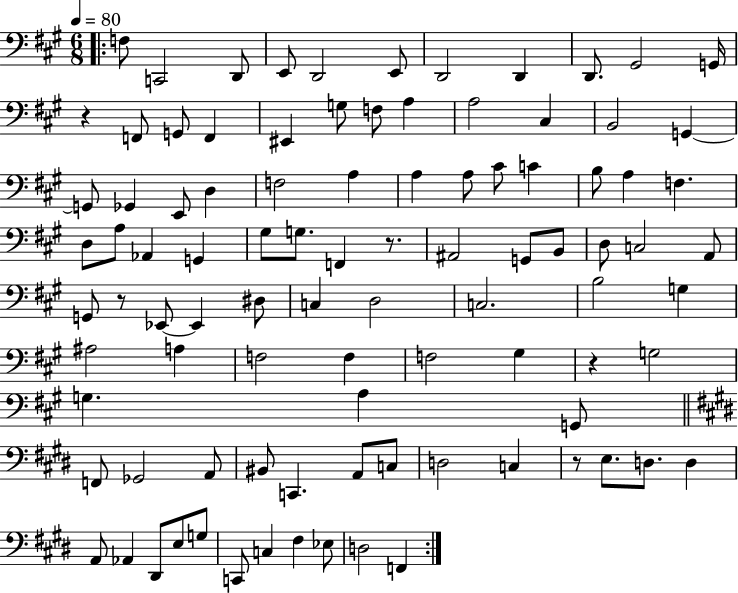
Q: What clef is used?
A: bass